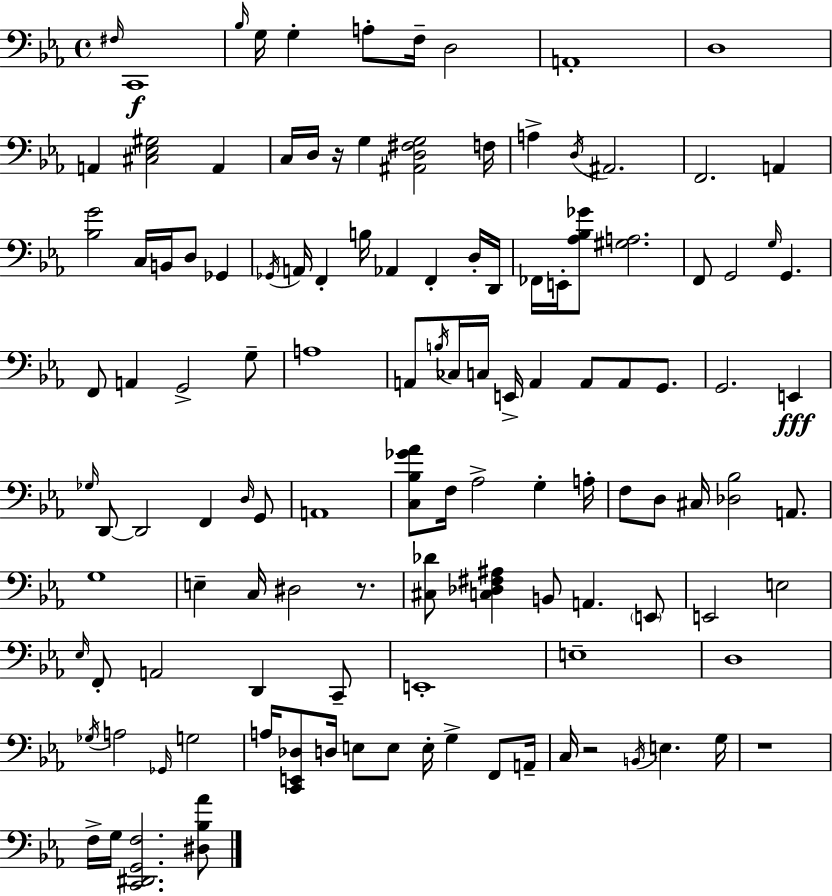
X:1
T:
M:C
L:1/8
K:Eb clef=bass
{^F,/2} !f!C,,8 | {B,/2} G,/2 .G,2 .=A, !tenuto!F,/2 D,4 | .=A,,8 | D,8 |
=A,,2 [^C,E,^G,]4 =A,,2 | C,/2 D,/2 z/2 G,2 [^A,,D,^F,G,]4 =F,/2 | !accent!=A,2 {/D,/2} ^A,,6 | F,,6 =A,,2 |
[B,G]4 C,/2 =B,,/2 D, _G,,2 | {/_G,,/2} =A,,/2 .F,,2 =B,/2 _A,,2 .F,,2 .D,/2 D,,/2 | _F,,/2 .=E,,/2 [A,B,_G] [^G,=A,]6 | F,, G,,4 {G,/2} G,,3 |
F,, =A,,2 !accent!G,,4 !tenuto!G, | =A,8 | =A,, {/=B,/2} _C,/2 =C,/2 !accent!=E,,/2 =A,,2 =A,, =A,, G,,3/2 | G,,6 !fff!=E,,2 |
{_G,/2} D,,- D,,4 F,,2 {D,/2} =G,, | =A,,8 | [C,B,_GA] F,/2 !accent!A,4 .=G,2 .=A,/2 | F, D, ^C,/2 [_D,B,]4 =A,,3/2 |
G,8 | !tenuto!=E,2 C,/2 ^D,4 z3/2 | [^C,_D] [=C,_D,^F,^A,]2 =B,, =A,,3 =E,, | =E,,4 =E,4 |
{E,/2} .F,, =A,,4 D,,2 !tenuto!C,, | .=E,,8 | !tenuto!=E,8 | D,8 |
{/_G,/2} =A,4 {_G,,/2} =G,4 | =A,/2 [C,,=E,,_D,] =D,/2 =E, =E, .=E,/2 !accent!G,2 F,, !tenuto!=A,,/2 | C,/2 z4 {/=B,,/2} =E,3 G,/2 | z8 |
!accent!F,/2 G,/2 [C,,^D,,G,,F,]6 [^D,B,A] |]